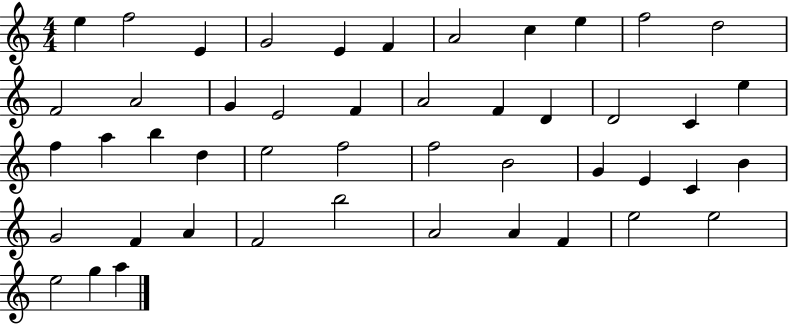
E5/q F5/h E4/q G4/h E4/q F4/q A4/h C5/q E5/q F5/h D5/h F4/h A4/h G4/q E4/h F4/q A4/h F4/q D4/q D4/h C4/q E5/q F5/q A5/q B5/q D5/q E5/h F5/h F5/h B4/h G4/q E4/q C4/q B4/q G4/h F4/q A4/q F4/h B5/h A4/h A4/q F4/q E5/h E5/h E5/h G5/q A5/q